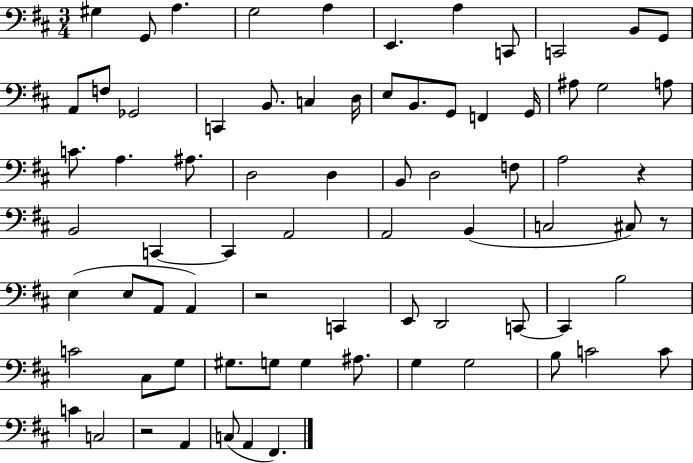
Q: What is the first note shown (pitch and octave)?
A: G#3